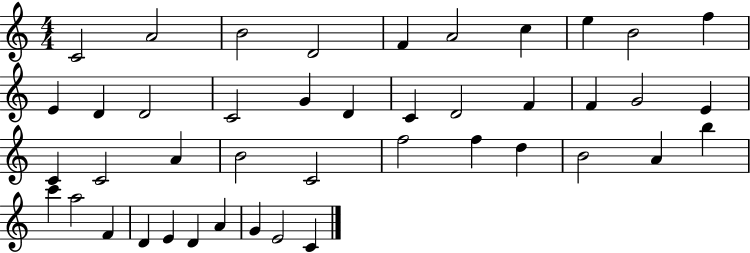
{
  \clef treble
  \numericTimeSignature
  \time 4/4
  \key c \major
  c'2 a'2 | b'2 d'2 | f'4 a'2 c''4 | e''4 b'2 f''4 | \break e'4 d'4 d'2 | c'2 g'4 d'4 | c'4 d'2 f'4 | f'4 g'2 e'4 | \break c'4 c'2 a'4 | b'2 c'2 | f''2 f''4 d''4 | b'2 a'4 b''4 | \break c'''4 a''2 f'4 | d'4 e'4 d'4 a'4 | g'4 e'2 c'4 | \bar "|."
}